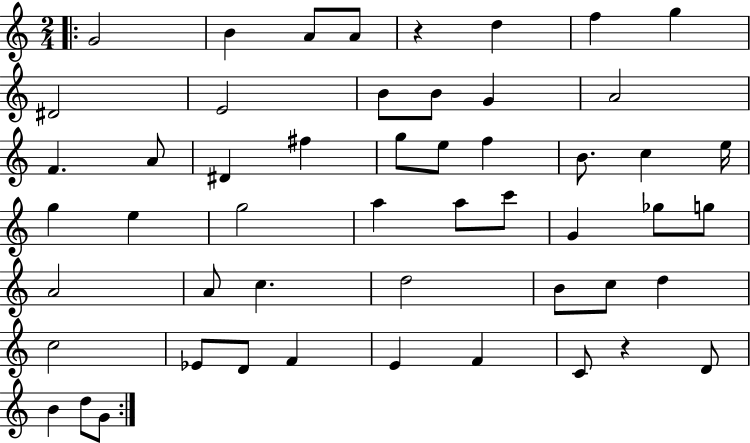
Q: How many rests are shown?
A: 2